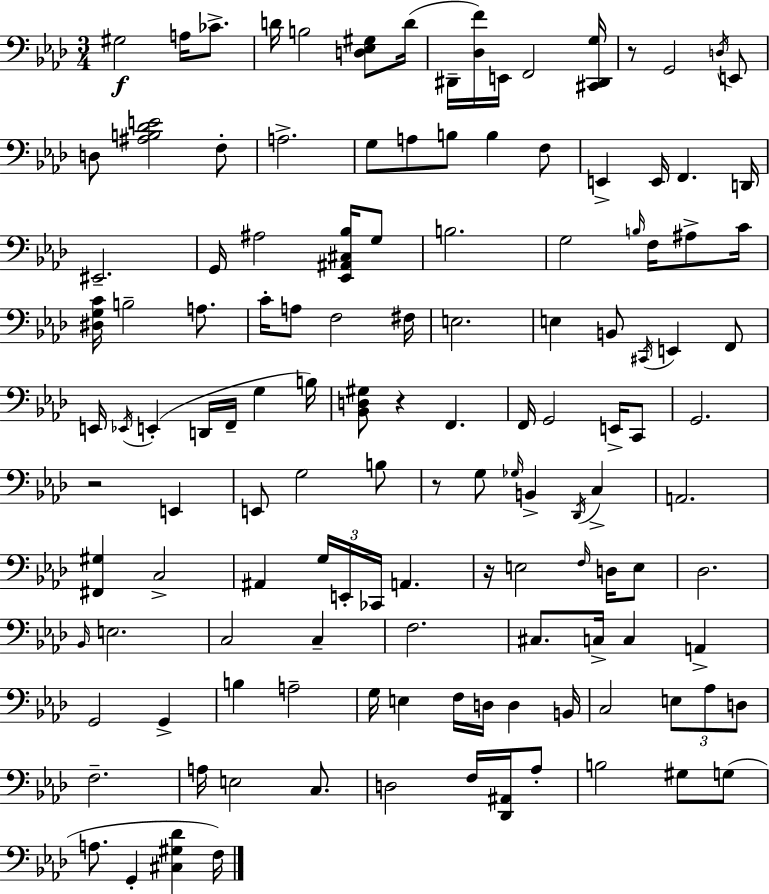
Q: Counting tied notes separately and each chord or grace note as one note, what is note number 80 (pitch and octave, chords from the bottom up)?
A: G3